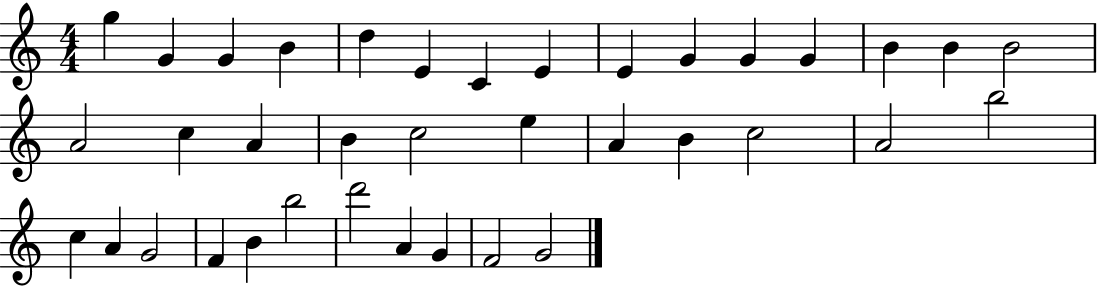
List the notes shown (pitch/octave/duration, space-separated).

G5/q G4/q G4/q B4/q D5/q E4/q C4/q E4/q E4/q G4/q G4/q G4/q B4/q B4/q B4/h A4/h C5/q A4/q B4/q C5/h E5/q A4/q B4/q C5/h A4/h B5/h C5/q A4/q G4/h F4/q B4/q B5/h D6/h A4/q G4/q F4/h G4/h